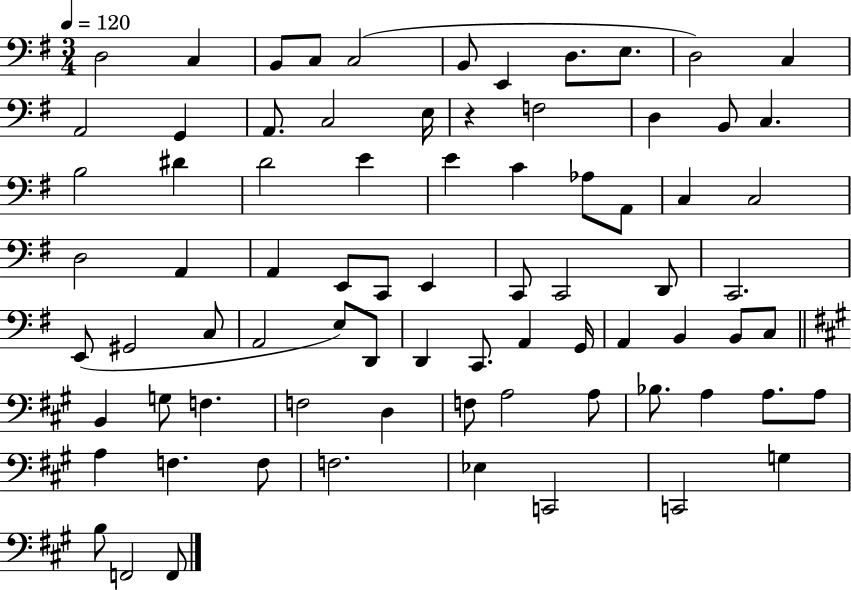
D3/h C3/q B2/e C3/e C3/h B2/e E2/q D3/e. E3/e. D3/h C3/q A2/h G2/q A2/e. C3/h E3/s R/q F3/h D3/q B2/e C3/q. B3/h D#4/q D4/h E4/q E4/q C4/q Ab3/e A2/e C3/q C3/h D3/h A2/q A2/q E2/e C2/e E2/q C2/e C2/h D2/e C2/h. E2/e G#2/h C3/e A2/h E3/e D2/e D2/q C2/e. A2/q G2/s A2/q B2/q B2/e C3/e B2/q G3/e F3/q. F3/h D3/q F3/e A3/h A3/e Bb3/e. A3/q A3/e. A3/e A3/q F3/q. F3/e F3/h. Eb3/q C2/h C2/h G3/q B3/e F2/h F2/e